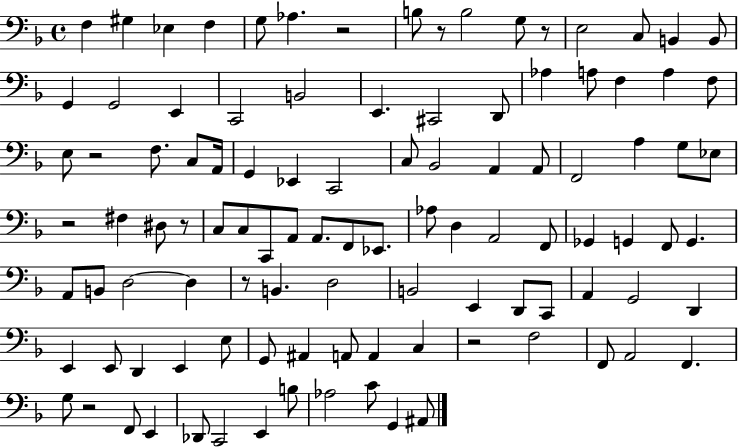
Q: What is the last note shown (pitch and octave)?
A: A#2